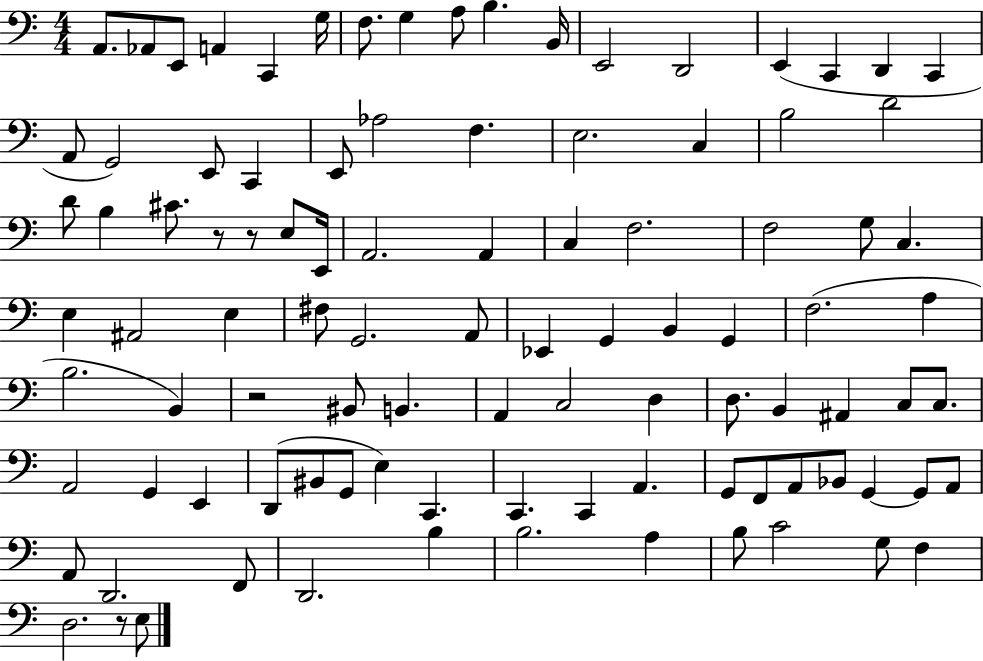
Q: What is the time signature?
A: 4/4